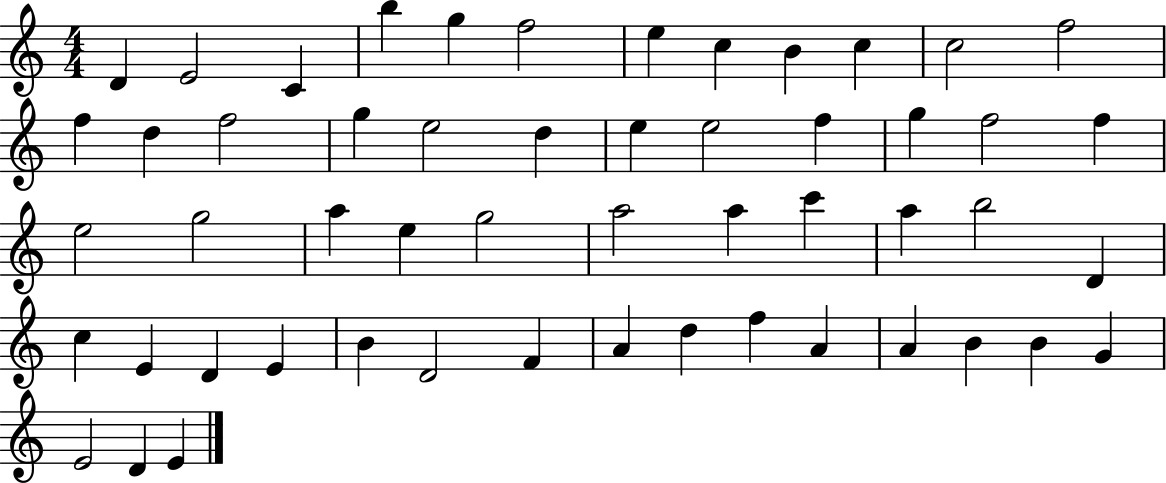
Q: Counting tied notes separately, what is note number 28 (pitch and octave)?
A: E5